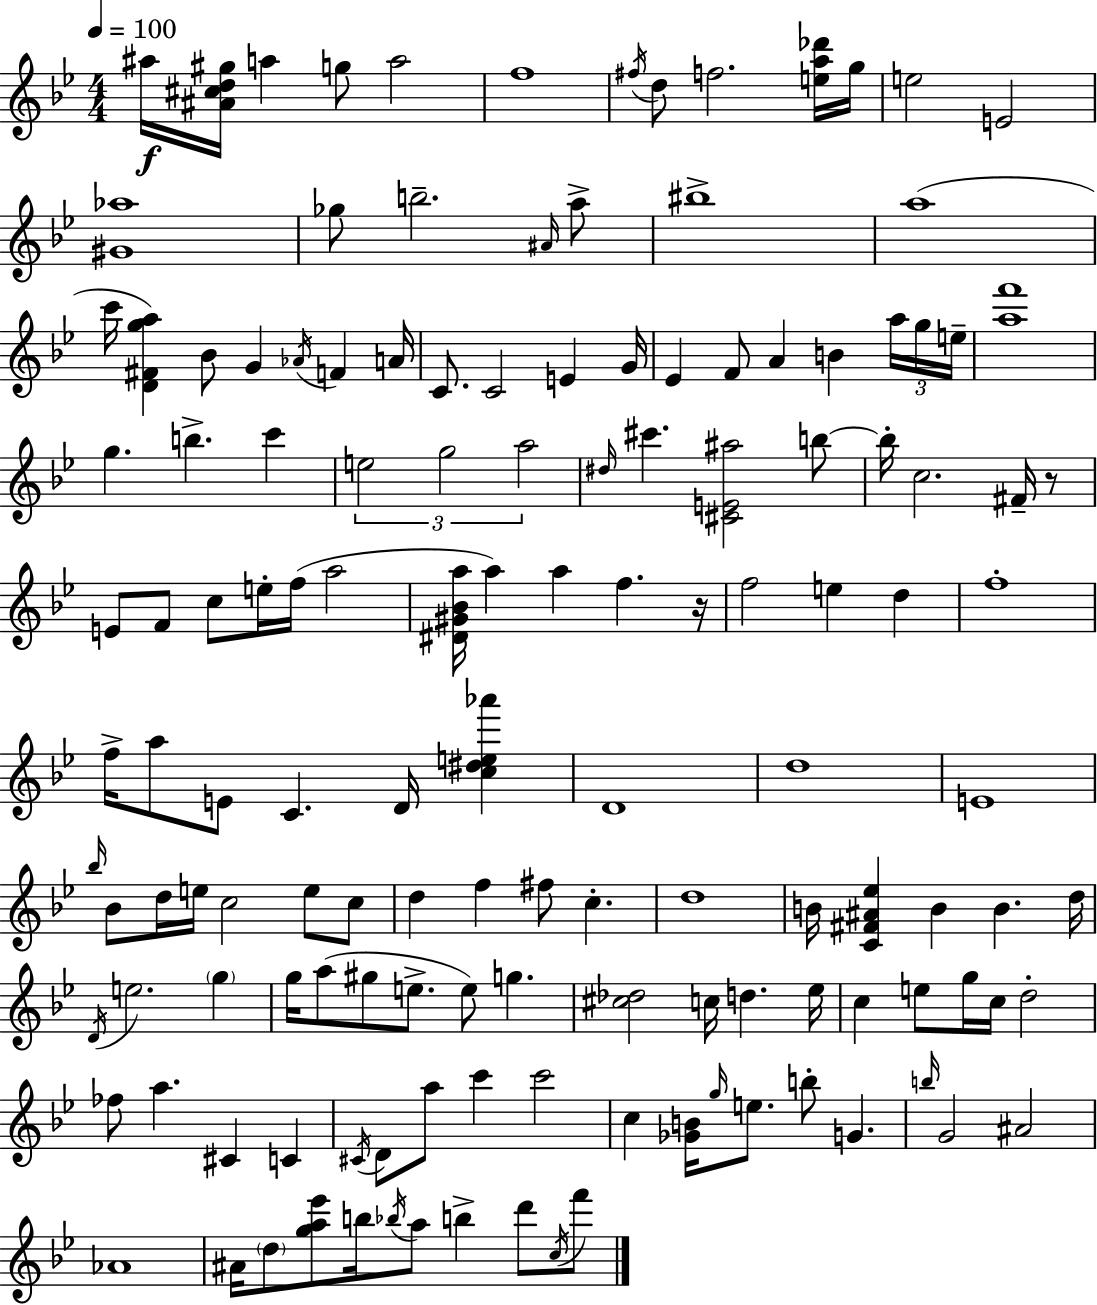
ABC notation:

X:1
T:
M:4/4
L:1/8
Q:1/4=100
K:Gm
!f!^a/2 [^A^cd^g]/2 =a2 =g =a4 | f8 | {/^f/2} d =f6 [=ea_d']/2 g/2 | =e4 =E4 |
[^G_a]8 | _g !tenuto!=b6 {^A/2} !accent!=a | !accent!^b8 | (a8 |
c'/2 [D^Fga]2) B G2 {/_A/2} =F2 =A/2 | C3/2 C4 =E2 G/2 | E2 F A2 =B2 (3a/2 g/2 !tenuto!=e/2 | [af']8 |
g3 !accent!=b3 c'2 | (3=e4 g4 a4 | {^d/2} ^c'3 [^C=E^a]4 =b- | .=b/2 c6 !tenuto!^F/2 z |
=E F c .=e/2 (f/2 a4 | [^D^GBa]/2 a2) a2 f3 z/2 | f4 =e2 d2 | .f8 |
!accent!f/2 a =E C3 D/2 [c^d=e_a']2 | D8 | d8 | =E8 |
{b/2} B d/2 =e/2 c4 =e c | d2 f2 ^f .c3 | d8 | =B/2 [C^F^Ae]2 =B2 =B3 d/2 |
{/D/2} =e6 g2 | g/2 (a ^g !accent!=e3/2 =e) =g3 | [^c_d]4 =c/2 =d3 e/2 | c2 =e g/2 c/2 .d4 |
_f a3 ^C2 =C2 | {/^C/2} D a =c'2 =c'4 | c2 [_G=B]/2 {=g/2} =e3/2 .=b =G3 | {=b/2} G4 ^A4 |
_A8 | ^A/2 d [g=ae'] =b/2 {/_b/2} =a !accent!=b2 d' {/c/2} f' |]